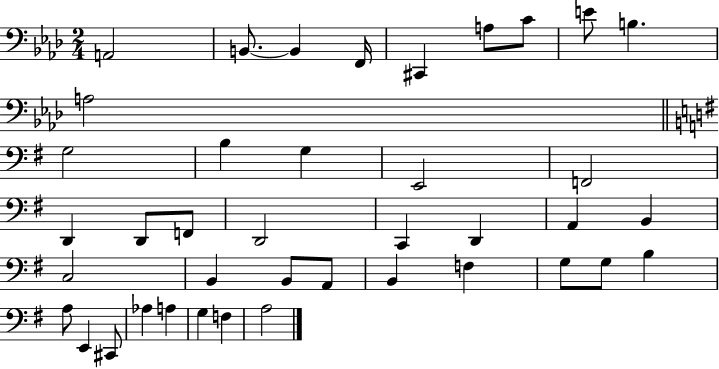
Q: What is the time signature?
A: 2/4